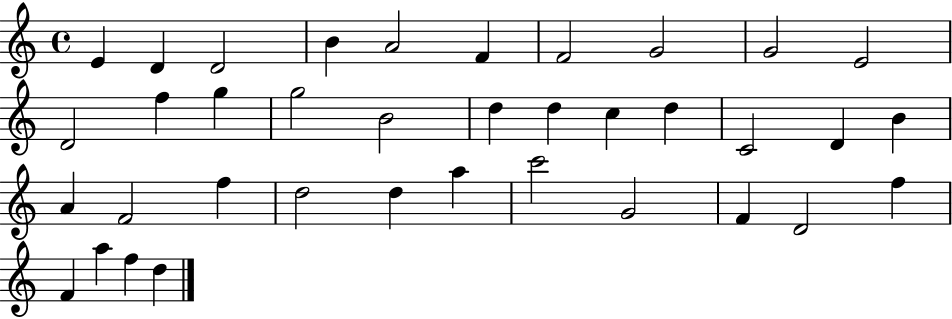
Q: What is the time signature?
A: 4/4